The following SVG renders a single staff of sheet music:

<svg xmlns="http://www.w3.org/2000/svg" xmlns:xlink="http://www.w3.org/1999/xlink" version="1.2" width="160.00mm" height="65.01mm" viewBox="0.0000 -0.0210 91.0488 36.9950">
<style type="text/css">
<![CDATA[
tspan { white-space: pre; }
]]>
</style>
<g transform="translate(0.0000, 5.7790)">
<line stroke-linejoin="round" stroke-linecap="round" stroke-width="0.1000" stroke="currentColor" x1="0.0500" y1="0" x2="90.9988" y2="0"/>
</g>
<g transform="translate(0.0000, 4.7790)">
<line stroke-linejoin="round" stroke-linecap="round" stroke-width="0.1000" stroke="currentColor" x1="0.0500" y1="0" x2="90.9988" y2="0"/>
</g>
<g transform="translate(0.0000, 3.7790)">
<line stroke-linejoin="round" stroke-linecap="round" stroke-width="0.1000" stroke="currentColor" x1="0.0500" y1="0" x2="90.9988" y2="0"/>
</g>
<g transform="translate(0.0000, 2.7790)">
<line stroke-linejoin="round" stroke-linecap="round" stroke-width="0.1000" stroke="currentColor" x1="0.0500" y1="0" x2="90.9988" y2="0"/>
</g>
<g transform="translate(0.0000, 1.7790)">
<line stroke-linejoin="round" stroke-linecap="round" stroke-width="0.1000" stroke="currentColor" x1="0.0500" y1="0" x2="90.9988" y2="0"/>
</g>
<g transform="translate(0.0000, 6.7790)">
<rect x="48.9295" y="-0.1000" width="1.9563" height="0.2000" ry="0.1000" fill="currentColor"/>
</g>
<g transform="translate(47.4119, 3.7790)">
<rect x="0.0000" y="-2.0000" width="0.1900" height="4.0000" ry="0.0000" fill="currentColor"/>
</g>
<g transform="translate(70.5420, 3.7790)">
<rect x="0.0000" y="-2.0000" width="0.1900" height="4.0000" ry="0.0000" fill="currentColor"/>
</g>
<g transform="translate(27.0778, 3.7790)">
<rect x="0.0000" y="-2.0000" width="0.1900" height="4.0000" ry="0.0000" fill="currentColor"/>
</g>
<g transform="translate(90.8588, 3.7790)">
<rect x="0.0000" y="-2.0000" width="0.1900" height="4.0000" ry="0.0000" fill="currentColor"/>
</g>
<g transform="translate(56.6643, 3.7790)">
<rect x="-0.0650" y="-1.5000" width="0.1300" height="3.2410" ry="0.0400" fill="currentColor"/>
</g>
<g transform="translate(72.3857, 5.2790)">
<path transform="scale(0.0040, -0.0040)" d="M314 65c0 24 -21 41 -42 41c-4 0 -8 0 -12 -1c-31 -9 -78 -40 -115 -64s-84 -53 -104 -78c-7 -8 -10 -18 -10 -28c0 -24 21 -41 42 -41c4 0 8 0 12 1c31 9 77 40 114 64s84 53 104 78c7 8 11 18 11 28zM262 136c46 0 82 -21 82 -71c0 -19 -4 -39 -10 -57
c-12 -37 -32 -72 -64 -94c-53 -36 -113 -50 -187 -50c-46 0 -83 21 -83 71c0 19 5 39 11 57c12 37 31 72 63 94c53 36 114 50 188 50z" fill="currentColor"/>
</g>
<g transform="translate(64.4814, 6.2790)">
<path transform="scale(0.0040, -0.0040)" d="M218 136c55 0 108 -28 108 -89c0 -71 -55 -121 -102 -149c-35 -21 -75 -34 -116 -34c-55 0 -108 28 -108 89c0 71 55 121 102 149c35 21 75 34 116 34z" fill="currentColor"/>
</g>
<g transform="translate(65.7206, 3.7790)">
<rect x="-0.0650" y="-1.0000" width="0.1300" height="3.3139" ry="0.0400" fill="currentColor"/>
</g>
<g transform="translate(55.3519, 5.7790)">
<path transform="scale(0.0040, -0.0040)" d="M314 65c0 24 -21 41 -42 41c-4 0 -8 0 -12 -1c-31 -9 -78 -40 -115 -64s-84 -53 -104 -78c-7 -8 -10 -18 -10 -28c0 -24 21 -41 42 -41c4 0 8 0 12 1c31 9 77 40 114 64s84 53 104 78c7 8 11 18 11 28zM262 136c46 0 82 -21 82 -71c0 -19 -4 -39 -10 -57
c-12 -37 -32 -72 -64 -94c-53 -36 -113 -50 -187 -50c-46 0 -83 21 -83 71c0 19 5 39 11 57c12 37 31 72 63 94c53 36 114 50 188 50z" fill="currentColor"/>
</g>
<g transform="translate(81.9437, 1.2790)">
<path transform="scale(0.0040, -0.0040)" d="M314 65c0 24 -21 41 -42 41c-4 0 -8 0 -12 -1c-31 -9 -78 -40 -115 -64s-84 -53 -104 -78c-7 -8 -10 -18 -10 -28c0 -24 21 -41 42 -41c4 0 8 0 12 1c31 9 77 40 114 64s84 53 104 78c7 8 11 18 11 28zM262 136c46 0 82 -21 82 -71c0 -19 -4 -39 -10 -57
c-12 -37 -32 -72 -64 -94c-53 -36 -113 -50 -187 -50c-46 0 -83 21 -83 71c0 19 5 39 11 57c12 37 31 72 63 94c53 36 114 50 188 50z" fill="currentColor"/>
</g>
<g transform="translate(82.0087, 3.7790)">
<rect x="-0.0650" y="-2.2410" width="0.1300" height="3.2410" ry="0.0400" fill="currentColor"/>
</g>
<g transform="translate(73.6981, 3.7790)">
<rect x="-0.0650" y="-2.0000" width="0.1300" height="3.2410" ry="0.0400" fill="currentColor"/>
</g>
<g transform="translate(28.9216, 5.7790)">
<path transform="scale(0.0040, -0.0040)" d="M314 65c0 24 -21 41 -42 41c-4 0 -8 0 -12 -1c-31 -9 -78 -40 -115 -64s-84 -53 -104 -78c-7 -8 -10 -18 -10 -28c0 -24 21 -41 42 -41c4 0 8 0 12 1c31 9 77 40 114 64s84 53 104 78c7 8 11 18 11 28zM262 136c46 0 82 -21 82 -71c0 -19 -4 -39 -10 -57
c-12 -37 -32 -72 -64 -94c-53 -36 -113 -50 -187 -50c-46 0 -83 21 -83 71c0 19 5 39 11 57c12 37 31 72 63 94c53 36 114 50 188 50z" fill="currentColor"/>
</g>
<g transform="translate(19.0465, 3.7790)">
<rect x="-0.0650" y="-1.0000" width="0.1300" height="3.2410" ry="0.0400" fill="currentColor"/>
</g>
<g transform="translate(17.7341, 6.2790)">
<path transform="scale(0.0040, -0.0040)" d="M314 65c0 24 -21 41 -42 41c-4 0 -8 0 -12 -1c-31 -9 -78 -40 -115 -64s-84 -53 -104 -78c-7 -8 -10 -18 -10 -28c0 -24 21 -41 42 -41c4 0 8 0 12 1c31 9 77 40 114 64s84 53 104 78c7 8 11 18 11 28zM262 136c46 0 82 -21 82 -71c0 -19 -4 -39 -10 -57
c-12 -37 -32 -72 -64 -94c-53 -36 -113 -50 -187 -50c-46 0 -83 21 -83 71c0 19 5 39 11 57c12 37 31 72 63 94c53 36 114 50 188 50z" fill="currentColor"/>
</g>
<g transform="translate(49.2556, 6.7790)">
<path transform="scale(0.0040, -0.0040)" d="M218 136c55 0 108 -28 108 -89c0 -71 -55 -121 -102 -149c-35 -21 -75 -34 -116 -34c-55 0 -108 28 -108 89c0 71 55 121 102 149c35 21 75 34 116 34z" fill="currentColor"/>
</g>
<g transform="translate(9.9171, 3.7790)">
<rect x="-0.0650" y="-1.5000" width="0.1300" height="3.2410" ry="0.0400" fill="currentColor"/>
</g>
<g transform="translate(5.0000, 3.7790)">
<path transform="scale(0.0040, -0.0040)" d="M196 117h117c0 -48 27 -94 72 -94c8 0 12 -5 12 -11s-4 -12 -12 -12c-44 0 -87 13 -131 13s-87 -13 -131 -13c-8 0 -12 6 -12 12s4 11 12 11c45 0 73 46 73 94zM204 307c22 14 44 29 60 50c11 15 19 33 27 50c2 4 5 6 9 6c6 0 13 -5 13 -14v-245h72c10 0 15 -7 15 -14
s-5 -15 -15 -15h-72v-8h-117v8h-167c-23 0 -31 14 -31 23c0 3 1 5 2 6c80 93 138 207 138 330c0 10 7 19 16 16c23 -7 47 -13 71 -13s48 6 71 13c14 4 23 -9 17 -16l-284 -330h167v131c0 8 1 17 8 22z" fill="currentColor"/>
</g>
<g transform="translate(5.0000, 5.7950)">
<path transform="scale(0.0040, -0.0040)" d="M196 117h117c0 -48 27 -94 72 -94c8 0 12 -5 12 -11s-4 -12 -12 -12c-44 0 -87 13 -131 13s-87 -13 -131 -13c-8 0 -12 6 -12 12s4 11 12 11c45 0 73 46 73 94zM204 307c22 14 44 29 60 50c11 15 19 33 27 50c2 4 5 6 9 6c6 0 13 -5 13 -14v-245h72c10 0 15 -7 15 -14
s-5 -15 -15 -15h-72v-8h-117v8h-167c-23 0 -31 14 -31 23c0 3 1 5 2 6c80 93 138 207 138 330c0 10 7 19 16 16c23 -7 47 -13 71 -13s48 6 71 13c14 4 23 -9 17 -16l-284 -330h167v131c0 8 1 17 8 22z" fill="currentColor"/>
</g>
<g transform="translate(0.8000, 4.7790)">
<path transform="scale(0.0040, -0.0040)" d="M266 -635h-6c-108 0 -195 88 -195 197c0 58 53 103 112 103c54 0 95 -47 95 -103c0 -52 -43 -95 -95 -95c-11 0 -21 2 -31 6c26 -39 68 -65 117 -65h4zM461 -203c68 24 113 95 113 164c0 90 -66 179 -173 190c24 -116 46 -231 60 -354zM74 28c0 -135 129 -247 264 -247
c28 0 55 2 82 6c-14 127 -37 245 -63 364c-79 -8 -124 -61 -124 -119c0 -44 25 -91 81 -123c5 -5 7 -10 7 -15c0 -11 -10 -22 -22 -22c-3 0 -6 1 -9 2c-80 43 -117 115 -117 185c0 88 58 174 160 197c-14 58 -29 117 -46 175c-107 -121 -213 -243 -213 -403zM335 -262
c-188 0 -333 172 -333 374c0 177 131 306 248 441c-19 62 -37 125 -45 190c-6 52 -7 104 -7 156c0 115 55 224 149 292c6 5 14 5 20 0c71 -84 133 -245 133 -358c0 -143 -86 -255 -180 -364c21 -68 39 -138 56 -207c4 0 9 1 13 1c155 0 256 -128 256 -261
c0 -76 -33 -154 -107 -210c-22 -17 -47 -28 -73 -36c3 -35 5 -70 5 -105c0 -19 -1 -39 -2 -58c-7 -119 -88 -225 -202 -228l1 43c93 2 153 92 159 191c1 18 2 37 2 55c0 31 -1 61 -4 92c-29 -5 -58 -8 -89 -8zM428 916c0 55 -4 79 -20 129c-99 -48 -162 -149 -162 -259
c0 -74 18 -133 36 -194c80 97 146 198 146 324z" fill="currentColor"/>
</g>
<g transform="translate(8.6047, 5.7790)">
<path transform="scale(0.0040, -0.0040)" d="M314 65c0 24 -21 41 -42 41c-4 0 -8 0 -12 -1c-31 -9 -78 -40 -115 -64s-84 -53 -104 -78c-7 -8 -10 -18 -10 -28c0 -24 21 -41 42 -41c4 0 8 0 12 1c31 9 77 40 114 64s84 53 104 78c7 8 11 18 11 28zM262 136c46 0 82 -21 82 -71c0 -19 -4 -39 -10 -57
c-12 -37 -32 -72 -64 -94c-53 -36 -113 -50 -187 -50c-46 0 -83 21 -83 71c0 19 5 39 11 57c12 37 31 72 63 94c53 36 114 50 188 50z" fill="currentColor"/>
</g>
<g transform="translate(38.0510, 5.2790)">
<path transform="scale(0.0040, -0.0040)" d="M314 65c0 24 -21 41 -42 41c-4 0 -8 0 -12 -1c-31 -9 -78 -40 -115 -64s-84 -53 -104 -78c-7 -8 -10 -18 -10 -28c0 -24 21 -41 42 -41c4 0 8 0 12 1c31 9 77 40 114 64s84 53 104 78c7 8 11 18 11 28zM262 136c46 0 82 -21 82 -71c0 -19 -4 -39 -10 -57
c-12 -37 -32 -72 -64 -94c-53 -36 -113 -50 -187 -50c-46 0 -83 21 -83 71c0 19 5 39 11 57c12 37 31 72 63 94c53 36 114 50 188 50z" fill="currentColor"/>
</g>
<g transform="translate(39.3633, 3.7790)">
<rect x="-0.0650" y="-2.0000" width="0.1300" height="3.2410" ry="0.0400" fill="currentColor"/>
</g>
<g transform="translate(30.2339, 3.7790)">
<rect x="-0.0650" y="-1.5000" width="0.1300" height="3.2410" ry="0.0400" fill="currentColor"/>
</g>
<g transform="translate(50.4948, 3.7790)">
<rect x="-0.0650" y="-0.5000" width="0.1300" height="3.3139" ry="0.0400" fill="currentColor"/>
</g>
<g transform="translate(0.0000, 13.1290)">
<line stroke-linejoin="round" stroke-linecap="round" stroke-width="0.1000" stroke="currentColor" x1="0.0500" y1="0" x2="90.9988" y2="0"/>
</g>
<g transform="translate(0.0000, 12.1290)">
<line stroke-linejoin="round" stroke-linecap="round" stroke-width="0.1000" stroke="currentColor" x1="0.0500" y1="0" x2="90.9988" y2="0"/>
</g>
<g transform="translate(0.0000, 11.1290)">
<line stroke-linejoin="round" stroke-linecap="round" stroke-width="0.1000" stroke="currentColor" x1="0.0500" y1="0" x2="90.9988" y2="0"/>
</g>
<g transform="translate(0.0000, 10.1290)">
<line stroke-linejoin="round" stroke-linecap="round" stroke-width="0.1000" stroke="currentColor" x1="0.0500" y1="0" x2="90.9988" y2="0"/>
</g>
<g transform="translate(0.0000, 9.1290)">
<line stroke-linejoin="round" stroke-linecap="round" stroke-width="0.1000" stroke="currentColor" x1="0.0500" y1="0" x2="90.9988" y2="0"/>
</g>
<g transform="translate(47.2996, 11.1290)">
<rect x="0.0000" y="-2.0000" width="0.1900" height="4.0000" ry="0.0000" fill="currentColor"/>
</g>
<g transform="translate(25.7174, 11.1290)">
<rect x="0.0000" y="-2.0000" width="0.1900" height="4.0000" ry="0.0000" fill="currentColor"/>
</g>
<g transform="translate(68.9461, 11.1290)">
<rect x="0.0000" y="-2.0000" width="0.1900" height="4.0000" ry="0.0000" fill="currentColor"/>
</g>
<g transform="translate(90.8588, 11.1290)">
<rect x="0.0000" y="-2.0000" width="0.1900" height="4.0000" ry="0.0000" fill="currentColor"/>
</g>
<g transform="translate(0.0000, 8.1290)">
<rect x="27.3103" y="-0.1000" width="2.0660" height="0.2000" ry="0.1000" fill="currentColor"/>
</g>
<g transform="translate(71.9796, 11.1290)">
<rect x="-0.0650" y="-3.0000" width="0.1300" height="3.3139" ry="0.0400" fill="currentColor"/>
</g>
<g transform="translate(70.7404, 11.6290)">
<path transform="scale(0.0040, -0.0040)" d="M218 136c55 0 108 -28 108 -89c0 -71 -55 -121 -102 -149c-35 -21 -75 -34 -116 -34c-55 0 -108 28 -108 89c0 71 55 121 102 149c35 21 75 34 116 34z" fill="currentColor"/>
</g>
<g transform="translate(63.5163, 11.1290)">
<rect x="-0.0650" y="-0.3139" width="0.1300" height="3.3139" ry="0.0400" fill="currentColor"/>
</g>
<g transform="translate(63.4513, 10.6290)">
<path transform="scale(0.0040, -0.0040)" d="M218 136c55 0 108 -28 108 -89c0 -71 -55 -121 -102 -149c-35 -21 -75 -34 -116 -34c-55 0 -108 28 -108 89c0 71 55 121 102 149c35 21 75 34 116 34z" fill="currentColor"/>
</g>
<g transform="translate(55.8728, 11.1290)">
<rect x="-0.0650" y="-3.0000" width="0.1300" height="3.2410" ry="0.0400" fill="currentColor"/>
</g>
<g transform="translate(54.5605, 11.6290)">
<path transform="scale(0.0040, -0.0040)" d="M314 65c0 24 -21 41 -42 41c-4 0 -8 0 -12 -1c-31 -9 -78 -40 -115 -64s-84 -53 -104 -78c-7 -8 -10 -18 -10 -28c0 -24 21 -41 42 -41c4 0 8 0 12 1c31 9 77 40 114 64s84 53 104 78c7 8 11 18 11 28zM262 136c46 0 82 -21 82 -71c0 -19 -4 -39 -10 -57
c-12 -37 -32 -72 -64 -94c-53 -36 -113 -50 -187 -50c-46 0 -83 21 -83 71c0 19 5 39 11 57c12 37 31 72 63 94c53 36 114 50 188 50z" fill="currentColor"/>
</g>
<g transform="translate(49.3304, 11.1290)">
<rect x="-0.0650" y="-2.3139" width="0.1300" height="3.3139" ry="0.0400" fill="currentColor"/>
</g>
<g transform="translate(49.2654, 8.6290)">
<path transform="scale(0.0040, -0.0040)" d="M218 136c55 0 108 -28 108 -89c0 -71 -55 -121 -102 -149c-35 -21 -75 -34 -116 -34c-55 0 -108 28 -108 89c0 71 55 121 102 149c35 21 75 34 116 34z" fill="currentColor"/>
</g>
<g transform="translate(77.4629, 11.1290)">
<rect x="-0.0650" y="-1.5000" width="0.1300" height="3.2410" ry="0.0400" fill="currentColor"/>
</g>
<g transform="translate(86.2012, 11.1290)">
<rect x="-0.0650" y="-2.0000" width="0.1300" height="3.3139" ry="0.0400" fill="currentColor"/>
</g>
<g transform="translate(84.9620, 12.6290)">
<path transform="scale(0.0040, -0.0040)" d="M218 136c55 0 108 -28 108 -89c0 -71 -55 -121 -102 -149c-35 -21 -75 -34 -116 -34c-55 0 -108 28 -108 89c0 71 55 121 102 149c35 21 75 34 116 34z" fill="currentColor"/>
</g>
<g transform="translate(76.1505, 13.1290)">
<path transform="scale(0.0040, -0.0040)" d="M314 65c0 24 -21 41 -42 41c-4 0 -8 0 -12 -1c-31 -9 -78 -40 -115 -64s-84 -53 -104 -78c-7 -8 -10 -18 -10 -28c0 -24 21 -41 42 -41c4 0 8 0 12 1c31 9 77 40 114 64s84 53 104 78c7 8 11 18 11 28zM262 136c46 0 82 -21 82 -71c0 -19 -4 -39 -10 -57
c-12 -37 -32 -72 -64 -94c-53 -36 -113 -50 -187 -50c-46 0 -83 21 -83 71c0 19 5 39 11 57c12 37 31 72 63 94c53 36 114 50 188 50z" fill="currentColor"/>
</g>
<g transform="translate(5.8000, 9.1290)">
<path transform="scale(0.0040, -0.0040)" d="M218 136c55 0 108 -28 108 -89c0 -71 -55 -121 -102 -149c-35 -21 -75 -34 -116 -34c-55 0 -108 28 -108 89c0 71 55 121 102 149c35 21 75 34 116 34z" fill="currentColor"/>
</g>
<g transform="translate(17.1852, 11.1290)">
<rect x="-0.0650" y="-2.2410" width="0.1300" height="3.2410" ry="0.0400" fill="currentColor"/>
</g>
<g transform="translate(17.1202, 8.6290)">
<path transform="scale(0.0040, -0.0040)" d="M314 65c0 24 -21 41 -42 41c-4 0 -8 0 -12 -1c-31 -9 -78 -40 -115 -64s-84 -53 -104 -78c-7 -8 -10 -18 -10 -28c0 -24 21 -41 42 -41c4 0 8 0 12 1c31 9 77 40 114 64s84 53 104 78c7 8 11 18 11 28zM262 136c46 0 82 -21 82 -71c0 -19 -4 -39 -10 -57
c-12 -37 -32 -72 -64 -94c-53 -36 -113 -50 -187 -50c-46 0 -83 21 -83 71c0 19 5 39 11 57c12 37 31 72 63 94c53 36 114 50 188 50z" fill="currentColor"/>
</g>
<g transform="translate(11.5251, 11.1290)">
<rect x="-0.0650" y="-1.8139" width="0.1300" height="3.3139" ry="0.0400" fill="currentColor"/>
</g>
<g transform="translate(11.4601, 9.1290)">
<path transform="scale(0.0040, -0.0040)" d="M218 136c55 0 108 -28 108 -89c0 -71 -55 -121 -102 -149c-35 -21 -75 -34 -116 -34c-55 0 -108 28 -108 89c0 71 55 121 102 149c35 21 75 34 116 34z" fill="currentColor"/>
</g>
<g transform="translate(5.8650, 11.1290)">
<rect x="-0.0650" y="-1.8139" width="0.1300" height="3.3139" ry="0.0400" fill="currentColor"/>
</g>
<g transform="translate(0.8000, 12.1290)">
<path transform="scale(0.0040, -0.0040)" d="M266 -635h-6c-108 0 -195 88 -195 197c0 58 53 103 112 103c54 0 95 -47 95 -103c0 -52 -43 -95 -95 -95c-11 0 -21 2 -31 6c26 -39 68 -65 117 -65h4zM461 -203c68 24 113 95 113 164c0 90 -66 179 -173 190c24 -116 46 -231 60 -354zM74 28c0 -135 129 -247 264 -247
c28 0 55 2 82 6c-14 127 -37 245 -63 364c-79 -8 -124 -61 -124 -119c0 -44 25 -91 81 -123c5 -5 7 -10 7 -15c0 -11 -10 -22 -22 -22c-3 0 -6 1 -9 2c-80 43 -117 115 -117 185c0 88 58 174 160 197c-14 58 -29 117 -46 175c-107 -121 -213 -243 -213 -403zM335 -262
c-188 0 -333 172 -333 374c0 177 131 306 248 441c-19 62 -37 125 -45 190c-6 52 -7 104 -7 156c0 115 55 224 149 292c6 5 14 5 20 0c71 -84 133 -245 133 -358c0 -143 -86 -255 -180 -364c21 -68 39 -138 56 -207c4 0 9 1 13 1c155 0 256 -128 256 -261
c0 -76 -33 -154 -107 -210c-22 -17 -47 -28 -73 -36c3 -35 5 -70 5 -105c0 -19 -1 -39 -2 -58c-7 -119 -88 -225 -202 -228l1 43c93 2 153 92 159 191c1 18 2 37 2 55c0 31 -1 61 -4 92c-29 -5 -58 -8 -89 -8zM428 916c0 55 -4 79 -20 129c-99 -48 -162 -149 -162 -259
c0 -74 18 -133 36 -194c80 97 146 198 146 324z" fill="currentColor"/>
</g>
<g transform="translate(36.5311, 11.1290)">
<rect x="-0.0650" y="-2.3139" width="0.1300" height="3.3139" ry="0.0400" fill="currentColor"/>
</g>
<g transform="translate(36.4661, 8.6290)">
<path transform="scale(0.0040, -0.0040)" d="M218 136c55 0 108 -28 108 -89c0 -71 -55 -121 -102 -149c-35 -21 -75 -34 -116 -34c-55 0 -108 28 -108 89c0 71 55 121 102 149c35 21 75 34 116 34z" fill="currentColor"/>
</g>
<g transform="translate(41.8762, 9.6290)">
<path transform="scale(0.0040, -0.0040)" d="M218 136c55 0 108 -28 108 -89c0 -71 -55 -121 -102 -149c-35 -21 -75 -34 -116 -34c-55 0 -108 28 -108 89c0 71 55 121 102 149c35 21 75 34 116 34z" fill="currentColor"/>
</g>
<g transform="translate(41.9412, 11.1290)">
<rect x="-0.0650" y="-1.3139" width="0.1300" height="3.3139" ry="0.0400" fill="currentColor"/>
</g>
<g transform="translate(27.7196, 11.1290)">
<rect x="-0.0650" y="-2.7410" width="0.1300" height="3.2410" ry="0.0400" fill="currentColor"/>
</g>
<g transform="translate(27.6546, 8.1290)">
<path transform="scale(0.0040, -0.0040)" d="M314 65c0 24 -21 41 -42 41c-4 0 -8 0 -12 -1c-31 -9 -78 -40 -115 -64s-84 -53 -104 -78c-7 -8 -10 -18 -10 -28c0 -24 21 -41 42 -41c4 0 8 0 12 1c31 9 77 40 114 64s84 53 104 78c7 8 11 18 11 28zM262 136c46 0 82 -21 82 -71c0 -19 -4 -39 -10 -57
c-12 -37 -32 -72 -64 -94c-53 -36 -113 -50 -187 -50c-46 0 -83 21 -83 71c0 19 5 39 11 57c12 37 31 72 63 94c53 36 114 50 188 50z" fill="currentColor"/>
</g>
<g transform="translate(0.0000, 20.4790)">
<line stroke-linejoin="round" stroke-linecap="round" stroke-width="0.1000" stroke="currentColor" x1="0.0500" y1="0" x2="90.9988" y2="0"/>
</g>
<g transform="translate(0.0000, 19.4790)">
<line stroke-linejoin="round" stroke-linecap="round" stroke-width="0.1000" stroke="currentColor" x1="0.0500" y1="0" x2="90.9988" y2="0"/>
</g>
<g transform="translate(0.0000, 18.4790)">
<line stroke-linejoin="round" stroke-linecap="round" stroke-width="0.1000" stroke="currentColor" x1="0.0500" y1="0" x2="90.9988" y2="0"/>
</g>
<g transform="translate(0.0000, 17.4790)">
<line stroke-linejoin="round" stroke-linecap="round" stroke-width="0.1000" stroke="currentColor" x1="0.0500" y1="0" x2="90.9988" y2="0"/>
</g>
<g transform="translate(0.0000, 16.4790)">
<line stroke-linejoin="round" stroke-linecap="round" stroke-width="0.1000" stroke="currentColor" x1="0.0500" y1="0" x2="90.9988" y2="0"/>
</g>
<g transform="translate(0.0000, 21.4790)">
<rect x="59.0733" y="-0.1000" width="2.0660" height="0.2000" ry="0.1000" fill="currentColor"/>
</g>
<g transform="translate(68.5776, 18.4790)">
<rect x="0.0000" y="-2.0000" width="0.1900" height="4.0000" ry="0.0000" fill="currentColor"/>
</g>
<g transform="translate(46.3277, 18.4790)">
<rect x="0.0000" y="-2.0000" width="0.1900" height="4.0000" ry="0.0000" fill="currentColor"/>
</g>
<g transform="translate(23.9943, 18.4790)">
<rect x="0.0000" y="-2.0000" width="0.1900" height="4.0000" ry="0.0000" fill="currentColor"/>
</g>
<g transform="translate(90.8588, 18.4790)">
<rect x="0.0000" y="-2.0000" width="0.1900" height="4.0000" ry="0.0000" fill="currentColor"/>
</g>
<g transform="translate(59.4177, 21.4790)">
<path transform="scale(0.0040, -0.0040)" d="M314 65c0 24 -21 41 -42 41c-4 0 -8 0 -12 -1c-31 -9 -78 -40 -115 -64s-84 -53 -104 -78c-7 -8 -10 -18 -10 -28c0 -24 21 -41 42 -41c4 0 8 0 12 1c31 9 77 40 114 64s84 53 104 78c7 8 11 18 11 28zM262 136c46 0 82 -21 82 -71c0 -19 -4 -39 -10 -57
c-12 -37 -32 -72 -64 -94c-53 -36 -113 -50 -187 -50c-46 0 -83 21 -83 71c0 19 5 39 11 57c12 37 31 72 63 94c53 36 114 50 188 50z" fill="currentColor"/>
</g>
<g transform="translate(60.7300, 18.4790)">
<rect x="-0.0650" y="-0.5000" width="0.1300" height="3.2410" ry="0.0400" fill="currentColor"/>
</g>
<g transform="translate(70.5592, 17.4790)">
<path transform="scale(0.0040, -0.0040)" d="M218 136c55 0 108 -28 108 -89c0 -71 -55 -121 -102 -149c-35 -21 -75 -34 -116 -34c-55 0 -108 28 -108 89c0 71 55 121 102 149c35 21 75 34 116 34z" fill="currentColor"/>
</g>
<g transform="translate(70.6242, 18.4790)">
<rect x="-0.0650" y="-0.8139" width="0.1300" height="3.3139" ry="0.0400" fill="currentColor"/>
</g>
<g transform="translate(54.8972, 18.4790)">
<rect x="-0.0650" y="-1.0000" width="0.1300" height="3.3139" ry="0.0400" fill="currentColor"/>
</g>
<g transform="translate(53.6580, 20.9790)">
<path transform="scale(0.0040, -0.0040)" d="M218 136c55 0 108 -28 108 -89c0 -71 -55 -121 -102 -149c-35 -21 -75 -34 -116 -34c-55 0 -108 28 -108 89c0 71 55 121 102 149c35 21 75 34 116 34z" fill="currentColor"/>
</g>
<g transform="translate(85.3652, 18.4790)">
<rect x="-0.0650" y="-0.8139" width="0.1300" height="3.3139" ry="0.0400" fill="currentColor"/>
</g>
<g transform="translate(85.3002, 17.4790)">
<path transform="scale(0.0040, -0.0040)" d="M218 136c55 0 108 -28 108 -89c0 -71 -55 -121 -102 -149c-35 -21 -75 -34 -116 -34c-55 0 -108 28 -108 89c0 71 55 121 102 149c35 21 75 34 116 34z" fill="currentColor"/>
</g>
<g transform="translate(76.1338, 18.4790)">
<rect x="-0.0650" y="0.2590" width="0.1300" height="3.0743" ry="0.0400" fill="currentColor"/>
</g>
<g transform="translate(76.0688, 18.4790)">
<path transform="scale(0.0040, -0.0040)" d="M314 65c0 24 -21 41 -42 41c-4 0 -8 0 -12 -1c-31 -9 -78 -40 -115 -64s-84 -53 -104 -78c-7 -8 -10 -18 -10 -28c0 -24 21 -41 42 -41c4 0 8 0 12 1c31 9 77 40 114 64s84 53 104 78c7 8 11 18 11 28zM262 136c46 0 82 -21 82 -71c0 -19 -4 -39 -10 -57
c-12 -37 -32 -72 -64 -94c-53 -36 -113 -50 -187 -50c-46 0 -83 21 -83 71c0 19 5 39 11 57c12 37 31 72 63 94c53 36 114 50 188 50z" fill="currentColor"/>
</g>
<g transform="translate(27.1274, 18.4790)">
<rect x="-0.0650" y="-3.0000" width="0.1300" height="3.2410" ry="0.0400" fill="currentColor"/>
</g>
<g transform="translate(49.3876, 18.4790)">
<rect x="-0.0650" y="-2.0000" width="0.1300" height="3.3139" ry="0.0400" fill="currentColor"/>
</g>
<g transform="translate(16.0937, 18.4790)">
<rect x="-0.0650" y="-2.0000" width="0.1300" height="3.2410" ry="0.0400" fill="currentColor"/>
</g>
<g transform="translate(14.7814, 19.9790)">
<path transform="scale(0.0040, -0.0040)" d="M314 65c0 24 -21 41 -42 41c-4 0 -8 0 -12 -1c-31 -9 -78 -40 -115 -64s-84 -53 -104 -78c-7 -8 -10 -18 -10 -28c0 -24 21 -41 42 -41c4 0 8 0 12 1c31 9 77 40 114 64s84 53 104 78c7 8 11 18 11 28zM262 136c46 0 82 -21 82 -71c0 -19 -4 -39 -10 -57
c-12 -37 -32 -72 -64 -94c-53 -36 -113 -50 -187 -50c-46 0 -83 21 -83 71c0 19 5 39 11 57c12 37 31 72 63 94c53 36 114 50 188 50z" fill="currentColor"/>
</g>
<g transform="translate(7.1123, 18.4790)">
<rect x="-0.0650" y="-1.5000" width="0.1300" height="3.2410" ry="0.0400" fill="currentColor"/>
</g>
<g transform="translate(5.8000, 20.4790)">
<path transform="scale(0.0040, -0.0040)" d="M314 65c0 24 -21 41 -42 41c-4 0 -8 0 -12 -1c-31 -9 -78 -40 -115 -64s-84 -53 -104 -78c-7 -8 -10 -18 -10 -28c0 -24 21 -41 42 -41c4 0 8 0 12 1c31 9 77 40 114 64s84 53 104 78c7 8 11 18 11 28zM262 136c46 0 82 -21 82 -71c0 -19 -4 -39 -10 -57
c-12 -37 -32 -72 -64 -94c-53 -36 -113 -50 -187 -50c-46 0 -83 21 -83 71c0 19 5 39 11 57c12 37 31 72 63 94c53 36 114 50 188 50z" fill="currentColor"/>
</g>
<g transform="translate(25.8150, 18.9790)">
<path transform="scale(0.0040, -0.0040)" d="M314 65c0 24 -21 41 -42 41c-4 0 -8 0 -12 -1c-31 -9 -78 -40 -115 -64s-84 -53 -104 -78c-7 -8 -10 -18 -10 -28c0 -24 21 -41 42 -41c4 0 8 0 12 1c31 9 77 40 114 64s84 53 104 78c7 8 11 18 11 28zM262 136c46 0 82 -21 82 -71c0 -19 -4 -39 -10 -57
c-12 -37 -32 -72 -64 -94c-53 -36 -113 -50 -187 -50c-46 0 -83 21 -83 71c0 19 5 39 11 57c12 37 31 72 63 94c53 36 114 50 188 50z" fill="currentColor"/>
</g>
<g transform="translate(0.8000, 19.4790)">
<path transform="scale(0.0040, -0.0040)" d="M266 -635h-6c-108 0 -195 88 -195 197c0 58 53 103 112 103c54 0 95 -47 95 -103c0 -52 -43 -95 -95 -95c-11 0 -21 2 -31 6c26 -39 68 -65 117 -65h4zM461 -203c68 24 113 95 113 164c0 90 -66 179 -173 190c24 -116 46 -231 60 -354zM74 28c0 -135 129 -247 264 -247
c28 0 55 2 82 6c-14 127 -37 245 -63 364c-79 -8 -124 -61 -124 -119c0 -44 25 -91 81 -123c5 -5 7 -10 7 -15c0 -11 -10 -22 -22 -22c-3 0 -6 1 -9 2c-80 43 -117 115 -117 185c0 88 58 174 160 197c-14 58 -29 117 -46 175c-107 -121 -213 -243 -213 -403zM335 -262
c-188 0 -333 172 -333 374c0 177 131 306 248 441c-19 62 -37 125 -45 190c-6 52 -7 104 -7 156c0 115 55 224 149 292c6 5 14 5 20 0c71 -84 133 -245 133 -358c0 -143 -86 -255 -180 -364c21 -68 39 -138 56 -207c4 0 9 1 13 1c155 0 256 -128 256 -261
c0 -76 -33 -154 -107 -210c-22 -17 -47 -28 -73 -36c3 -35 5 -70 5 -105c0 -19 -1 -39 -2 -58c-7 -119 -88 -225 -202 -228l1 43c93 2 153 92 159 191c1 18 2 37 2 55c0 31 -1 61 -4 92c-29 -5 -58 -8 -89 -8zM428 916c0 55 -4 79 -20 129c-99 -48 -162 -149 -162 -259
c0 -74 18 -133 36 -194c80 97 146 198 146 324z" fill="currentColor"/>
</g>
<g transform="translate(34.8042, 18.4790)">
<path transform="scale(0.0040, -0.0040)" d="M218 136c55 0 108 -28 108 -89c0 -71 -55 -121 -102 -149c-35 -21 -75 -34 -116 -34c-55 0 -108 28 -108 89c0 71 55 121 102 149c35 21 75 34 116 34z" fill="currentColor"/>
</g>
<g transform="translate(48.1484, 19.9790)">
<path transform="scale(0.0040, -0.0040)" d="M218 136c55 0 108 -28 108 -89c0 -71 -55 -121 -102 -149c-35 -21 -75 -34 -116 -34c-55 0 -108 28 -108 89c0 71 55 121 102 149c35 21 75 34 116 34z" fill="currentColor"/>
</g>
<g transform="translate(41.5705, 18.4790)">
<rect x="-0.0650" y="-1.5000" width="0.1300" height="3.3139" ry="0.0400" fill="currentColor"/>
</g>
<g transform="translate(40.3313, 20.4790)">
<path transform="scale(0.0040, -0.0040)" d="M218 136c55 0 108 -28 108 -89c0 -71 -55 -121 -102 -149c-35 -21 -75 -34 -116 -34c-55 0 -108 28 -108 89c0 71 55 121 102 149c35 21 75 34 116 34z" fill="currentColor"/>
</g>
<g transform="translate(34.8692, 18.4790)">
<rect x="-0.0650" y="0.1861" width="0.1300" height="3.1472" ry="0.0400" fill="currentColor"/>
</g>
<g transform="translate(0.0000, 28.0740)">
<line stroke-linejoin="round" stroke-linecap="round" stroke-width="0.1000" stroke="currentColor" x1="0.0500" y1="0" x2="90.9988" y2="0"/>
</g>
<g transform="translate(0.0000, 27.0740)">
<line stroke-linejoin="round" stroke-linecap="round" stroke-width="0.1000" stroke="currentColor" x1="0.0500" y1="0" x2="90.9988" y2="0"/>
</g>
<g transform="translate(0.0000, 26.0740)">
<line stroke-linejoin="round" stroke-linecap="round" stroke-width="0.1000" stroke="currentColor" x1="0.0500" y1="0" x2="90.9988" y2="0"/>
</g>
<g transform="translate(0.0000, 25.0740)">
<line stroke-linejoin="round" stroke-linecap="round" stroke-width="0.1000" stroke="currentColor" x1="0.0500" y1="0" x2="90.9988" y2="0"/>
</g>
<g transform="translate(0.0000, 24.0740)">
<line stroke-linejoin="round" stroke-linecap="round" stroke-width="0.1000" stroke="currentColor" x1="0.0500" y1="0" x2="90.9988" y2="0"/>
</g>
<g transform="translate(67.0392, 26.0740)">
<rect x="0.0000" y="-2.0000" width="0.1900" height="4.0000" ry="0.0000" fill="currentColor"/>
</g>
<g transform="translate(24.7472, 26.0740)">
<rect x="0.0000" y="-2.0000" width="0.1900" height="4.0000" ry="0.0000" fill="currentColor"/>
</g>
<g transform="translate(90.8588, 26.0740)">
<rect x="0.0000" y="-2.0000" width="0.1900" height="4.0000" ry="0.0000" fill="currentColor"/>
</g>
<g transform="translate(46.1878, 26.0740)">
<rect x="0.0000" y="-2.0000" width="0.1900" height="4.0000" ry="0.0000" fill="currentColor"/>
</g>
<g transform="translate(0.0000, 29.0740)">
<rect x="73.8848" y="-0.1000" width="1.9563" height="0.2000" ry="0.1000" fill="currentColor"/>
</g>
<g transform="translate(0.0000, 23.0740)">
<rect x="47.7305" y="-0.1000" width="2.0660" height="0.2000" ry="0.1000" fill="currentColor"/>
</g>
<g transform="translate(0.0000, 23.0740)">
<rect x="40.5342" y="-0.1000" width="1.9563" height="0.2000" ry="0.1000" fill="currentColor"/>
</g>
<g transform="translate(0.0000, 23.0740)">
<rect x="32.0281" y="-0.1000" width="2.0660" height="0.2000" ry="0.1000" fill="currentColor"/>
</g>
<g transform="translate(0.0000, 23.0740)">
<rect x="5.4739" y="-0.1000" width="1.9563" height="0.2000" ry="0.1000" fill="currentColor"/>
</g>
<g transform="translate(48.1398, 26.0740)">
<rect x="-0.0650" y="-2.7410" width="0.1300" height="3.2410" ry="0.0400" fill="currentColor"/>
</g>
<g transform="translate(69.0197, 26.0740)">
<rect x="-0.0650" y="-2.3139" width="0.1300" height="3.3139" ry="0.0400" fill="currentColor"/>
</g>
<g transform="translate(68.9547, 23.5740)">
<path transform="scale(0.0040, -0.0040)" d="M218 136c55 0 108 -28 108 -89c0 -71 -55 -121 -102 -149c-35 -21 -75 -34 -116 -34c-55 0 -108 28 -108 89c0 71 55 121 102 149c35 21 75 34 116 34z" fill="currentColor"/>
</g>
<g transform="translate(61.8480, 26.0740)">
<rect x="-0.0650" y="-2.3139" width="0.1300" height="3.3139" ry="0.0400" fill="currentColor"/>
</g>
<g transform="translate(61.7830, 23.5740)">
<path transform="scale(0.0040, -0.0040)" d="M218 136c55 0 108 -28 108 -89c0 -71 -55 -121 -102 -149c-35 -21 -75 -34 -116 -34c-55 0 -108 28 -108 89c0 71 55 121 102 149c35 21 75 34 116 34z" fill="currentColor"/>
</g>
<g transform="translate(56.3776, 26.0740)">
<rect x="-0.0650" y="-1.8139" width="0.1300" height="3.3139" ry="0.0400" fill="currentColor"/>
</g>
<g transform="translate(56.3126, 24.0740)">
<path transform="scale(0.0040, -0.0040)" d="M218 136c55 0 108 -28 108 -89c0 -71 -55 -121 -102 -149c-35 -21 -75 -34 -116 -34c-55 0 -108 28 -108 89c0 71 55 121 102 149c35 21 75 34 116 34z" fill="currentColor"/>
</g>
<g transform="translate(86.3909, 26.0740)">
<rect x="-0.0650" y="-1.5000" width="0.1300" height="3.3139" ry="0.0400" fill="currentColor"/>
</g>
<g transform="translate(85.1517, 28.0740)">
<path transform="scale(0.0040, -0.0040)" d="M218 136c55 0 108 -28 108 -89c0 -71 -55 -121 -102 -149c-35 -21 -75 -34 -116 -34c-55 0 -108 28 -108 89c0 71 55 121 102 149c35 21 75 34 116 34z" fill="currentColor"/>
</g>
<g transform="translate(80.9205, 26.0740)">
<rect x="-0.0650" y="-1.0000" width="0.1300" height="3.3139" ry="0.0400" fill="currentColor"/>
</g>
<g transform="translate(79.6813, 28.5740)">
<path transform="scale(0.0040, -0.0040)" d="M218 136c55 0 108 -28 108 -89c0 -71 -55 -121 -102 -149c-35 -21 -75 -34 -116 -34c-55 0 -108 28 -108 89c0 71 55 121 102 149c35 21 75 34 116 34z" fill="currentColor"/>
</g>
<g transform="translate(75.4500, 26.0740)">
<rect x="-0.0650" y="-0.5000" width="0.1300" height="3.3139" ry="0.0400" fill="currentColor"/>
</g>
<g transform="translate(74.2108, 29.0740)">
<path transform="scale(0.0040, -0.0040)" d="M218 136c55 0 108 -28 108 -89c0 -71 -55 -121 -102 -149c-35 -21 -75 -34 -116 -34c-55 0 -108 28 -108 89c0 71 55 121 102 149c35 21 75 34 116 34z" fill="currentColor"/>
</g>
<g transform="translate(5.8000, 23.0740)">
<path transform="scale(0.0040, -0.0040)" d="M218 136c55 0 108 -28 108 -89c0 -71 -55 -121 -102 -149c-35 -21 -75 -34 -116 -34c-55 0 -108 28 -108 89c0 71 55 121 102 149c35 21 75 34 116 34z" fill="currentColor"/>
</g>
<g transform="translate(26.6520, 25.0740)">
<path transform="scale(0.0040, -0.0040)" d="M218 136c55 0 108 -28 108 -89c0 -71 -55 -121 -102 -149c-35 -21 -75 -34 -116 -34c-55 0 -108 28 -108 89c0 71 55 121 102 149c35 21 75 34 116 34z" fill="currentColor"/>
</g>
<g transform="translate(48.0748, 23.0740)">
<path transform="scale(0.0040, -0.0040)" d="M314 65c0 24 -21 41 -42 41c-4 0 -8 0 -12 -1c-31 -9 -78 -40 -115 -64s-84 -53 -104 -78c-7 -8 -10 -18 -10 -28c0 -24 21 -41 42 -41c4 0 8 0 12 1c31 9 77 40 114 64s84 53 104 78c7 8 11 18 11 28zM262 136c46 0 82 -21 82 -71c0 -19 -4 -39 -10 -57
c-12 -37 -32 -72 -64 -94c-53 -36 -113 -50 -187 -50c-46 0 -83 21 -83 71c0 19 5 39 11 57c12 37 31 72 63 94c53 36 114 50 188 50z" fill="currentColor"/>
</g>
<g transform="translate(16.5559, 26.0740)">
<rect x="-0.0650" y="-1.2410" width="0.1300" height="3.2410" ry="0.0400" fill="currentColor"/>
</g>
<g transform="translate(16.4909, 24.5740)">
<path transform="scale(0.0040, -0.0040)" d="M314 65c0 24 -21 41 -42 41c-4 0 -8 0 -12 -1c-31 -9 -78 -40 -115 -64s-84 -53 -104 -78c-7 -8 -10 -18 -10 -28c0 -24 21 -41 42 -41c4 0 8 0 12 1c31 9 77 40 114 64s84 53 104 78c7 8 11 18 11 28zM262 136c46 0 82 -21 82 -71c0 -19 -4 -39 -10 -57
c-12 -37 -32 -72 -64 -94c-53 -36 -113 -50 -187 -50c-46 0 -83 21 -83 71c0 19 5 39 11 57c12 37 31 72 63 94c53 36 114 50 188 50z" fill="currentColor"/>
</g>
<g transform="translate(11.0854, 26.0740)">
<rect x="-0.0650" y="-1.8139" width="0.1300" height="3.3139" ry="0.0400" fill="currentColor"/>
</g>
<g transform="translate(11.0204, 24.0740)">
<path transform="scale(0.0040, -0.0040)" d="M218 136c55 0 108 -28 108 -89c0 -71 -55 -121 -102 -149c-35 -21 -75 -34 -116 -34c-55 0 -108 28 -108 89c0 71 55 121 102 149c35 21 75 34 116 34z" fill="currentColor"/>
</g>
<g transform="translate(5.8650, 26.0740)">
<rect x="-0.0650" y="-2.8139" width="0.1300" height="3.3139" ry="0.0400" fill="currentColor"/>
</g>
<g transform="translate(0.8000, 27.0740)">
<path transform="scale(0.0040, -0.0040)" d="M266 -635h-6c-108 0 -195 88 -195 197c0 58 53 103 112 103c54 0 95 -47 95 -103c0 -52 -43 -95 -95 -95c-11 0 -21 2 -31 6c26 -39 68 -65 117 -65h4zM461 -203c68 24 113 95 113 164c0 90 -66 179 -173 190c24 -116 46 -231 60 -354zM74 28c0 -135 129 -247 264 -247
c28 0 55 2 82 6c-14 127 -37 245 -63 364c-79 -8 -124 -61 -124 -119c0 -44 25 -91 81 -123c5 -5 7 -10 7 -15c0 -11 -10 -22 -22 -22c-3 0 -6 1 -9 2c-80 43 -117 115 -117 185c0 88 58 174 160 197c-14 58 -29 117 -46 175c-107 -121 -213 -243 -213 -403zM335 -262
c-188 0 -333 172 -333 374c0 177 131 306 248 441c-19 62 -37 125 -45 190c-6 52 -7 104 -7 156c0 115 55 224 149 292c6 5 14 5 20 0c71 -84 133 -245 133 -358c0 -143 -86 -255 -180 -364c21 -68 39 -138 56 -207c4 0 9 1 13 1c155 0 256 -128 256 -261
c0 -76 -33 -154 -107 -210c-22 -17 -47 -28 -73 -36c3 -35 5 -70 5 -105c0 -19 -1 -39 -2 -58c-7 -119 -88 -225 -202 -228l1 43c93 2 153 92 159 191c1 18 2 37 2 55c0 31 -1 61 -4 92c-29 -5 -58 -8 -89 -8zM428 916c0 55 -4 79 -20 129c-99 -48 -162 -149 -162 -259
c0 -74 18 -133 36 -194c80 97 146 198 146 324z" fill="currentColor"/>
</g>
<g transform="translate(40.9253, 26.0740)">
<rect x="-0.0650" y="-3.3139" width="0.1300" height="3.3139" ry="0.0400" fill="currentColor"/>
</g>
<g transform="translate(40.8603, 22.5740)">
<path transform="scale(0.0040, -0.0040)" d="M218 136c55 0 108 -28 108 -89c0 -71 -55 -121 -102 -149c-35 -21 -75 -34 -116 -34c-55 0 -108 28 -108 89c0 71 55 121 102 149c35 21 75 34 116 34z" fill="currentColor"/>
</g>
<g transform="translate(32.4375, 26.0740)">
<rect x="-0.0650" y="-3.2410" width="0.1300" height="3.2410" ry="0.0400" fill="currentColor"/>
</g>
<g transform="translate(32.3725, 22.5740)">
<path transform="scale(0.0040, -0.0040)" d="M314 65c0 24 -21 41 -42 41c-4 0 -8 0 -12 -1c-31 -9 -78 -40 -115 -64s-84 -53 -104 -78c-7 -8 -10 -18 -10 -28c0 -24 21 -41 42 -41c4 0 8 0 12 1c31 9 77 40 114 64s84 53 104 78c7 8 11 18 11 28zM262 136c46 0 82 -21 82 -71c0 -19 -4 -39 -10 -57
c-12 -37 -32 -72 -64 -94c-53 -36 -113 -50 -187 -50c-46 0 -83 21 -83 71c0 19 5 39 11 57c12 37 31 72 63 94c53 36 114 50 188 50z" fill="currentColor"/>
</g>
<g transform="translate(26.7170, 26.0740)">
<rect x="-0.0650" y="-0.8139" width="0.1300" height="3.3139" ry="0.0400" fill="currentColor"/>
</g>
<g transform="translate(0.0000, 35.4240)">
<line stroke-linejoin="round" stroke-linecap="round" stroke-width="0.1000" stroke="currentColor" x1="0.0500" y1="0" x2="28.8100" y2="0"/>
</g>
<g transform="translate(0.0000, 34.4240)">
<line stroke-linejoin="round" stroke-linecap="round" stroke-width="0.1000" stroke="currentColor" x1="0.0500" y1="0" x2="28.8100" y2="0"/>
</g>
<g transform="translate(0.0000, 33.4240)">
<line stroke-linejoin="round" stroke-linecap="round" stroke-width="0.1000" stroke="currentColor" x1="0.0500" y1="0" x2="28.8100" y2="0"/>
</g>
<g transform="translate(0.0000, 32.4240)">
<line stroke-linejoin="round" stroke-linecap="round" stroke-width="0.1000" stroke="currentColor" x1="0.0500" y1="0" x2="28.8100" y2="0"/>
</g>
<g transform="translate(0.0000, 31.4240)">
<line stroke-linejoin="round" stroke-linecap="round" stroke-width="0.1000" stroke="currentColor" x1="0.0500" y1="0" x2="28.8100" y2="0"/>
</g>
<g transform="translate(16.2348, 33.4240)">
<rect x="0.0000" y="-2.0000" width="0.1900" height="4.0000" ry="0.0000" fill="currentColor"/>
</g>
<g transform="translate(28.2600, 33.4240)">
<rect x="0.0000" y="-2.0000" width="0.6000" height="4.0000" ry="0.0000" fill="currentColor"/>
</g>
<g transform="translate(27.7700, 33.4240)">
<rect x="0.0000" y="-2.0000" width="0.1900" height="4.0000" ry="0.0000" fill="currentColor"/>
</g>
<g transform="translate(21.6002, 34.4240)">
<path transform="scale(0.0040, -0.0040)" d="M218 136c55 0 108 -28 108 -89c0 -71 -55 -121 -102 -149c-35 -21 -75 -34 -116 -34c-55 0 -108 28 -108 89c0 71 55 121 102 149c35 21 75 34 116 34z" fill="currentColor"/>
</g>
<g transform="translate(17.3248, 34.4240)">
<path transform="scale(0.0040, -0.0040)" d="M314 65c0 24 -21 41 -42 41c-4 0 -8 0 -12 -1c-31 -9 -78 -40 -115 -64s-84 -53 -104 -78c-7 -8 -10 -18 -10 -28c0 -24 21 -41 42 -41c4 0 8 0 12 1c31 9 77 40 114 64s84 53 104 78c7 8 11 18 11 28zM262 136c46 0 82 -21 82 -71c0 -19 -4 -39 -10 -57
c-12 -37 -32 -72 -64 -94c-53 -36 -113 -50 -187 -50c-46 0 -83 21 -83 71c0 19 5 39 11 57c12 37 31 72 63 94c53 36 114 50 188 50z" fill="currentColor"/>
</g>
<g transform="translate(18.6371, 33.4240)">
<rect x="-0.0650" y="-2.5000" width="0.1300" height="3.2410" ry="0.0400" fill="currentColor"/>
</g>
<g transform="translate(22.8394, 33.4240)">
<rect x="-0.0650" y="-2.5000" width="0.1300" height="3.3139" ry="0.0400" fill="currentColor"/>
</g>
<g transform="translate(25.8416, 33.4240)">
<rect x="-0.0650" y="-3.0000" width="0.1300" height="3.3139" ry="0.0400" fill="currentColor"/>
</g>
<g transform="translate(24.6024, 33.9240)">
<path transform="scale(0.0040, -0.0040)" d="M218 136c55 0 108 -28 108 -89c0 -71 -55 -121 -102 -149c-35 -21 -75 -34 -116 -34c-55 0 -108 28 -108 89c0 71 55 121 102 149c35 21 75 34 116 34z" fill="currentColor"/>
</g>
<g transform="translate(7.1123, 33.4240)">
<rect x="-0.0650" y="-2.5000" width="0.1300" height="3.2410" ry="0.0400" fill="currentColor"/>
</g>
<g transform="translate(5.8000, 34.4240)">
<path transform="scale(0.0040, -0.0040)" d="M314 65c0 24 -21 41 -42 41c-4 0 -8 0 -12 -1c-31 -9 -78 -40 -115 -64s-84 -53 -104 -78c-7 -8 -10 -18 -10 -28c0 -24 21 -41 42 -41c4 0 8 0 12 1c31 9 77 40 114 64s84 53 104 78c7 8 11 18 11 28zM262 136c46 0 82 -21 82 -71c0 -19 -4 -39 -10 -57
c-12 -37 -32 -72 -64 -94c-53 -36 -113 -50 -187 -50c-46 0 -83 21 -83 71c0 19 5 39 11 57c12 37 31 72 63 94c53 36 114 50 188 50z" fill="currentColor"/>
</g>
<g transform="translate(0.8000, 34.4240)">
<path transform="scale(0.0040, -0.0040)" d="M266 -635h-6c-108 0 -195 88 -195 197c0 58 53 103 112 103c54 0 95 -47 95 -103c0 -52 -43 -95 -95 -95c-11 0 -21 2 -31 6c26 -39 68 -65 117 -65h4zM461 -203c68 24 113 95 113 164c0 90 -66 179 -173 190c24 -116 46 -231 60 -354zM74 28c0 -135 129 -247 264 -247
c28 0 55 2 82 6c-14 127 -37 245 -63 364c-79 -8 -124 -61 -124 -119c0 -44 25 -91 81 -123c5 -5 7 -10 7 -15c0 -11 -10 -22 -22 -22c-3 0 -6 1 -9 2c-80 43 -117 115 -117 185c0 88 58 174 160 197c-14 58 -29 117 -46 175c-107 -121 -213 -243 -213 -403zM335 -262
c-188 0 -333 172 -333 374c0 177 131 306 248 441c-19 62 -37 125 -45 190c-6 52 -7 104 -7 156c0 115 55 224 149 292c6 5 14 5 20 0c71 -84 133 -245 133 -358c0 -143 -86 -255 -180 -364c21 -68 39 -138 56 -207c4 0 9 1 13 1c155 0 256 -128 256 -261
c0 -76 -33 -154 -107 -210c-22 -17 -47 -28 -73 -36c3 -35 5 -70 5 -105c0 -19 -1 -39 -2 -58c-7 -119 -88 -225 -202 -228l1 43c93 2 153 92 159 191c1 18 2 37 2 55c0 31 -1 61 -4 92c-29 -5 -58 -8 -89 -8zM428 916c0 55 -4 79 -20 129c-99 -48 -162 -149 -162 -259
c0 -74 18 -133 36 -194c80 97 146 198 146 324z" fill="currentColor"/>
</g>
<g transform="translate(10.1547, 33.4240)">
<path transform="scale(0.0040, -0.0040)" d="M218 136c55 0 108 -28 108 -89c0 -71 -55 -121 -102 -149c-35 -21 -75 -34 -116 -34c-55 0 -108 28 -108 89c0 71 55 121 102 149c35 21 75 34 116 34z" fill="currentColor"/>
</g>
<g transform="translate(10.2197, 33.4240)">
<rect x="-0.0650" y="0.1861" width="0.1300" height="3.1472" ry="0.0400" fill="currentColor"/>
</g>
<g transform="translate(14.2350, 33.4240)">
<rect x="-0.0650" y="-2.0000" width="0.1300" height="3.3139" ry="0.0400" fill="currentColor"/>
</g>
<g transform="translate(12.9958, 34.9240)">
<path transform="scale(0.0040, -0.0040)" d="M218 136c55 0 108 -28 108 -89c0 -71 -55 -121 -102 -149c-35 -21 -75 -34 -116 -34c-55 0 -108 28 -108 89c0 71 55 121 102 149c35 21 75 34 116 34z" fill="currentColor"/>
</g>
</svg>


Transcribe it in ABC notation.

X:1
T:
M:4/4
L:1/8
K:C
E4 D4 | E4 F4 | C2 E4 D2 | F4 g4 |
f2 f2 g4 | a4 g2 e2 | g2 A4 c2 | A2 E4 F2 |
E4 F4 | A4 B2 E2 | F2 D2 C4 | d2 B4 d2 |
a2 f2 e4 | d2 b4 b2 | a4 f2 g2 | g2 C2 D2 E2 |
G4 B2 F2 | G4 G2 A2 |]